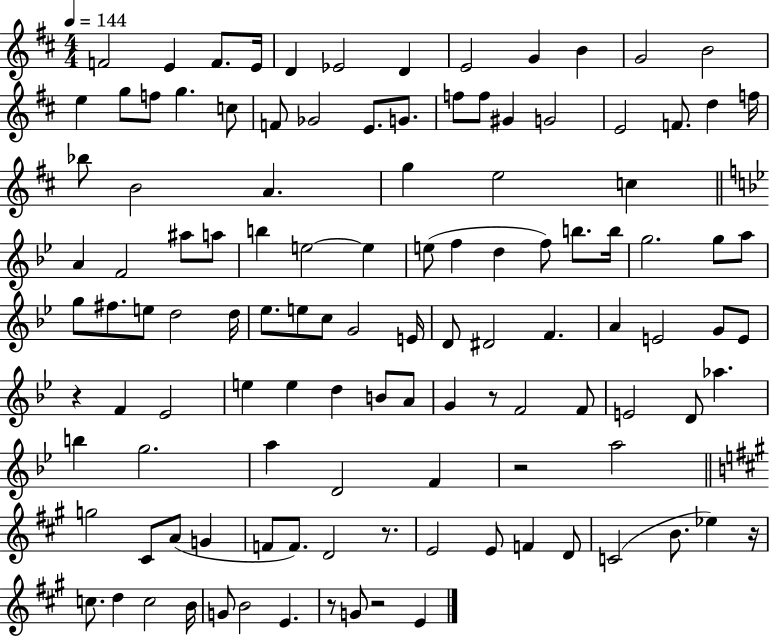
X:1
T:
M:4/4
L:1/8
Q:1/4=144
K:D
=F4 E2 =F3/2 E/2 | D2 _E4 D2 | E4 G2 B2 | G4 B4 |
e2 g =f g3 =c | =F _G4 E3/2 =G3/2 | =f =f ^G2 =G4 | E4 =F3/2 d2 =f/2 |
_b =B4 A3 | g2 e4 =c2 ||
K:Gm
A2 F4 ^a =a | =b2 =e4- =e2 | (=e f2 d2 f) =b3/2 =b/2 | g6 g a |
g ^f3/2 =e d4 d/2 | e3/2 =e c G4 =E/2 | D ^D4 F3 | A2 =E4 G =E |
z2 F2 E4 | =e2 =e2 d2 =B A | G2 z F4 F | =E4 D _a3 |
=b2 g6 | a2 D4 F2 | z4 a4 ||
K:A
=g4 C (A =G2 | =F =F3/2) D4 z3/2 | E4 E =F2 D | (=C4 B3/2 _e2) z/2 |
=c3/2 d2 =c4 B/2 | =G B4 E3 | z =G z4 E2 |]